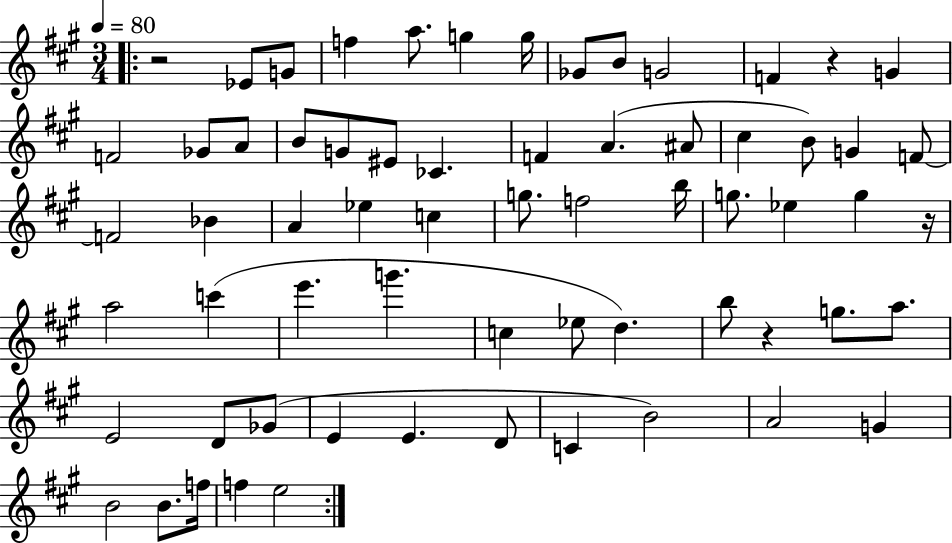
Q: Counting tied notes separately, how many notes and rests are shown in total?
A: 65